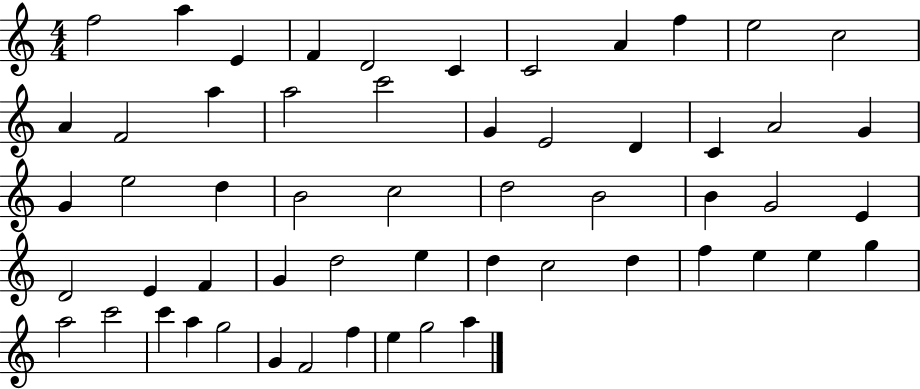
{
  \clef treble
  \numericTimeSignature
  \time 4/4
  \key c \major
  f''2 a''4 e'4 | f'4 d'2 c'4 | c'2 a'4 f''4 | e''2 c''2 | \break a'4 f'2 a''4 | a''2 c'''2 | g'4 e'2 d'4 | c'4 a'2 g'4 | \break g'4 e''2 d''4 | b'2 c''2 | d''2 b'2 | b'4 g'2 e'4 | \break d'2 e'4 f'4 | g'4 d''2 e''4 | d''4 c''2 d''4 | f''4 e''4 e''4 g''4 | \break a''2 c'''2 | c'''4 a''4 g''2 | g'4 f'2 f''4 | e''4 g''2 a''4 | \break \bar "|."
}